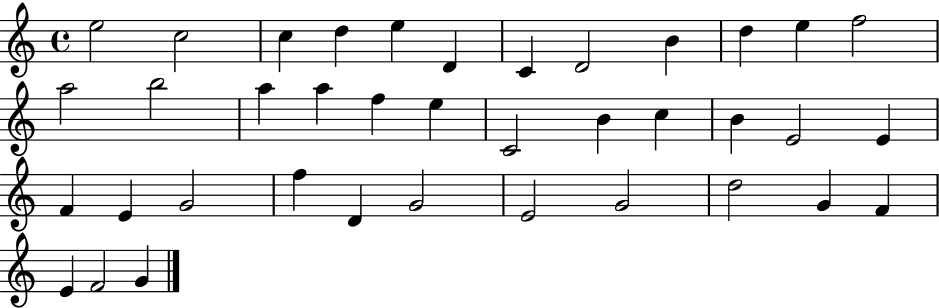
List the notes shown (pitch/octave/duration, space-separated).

E5/h C5/h C5/q D5/q E5/q D4/q C4/q D4/h B4/q D5/q E5/q F5/h A5/h B5/h A5/q A5/q F5/q E5/q C4/h B4/q C5/q B4/q E4/h E4/q F4/q E4/q G4/h F5/q D4/q G4/h E4/h G4/h D5/h G4/q F4/q E4/q F4/h G4/q